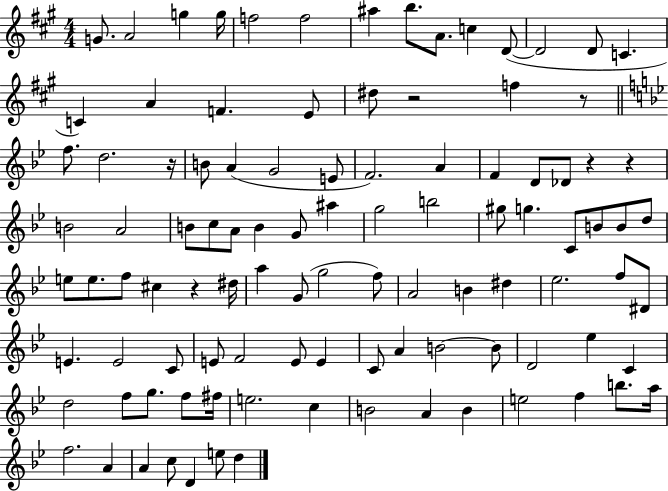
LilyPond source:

{
  \clef treble
  \numericTimeSignature
  \time 4/4
  \key a \major
  g'8. a'2 g''4 g''16 | f''2 f''2 | ais''4 b''8. a'8. c''4 d'8~( | d'2 d'8 c'4. | \break c'4) a'4 f'4. e'8 | dis''8 r2 f''4 r8 | \bar "||" \break \key g \minor f''8. d''2. r16 | b'8 a'4( g'2 e'8 | f'2.) a'4 | f'4 d'8 des'8 r4 r4 | \break b'2 a'2 | b'8 c''8 a'8 b'4 g'8 ais''4 | g''2 b''2 | gis''8 g''4. c'8 b'8 b'8 d''8 | \break e''8 e''8. f''8 cis''4 r4 dis''16 | a''4 g'8( g''2 f''8) | a'2 b'4 dis''4 | ees''2. f''8 dis'8 | \break e'4. e'2 c'8 | e'8 f'2 e'8 e'4 | c'8 a'4 b'2~ b'8 | d'2 ees''4 c'4 | \break d''2 f''8 g''8. f''8 fis''16 | e''2. c''4 | b'2 a'4 b'4 | e''2 f''4 b''8. a''16 | \break f''2. a'4 | a'4 c''8 d'4 e''8 d''4 | \bar "|."
}